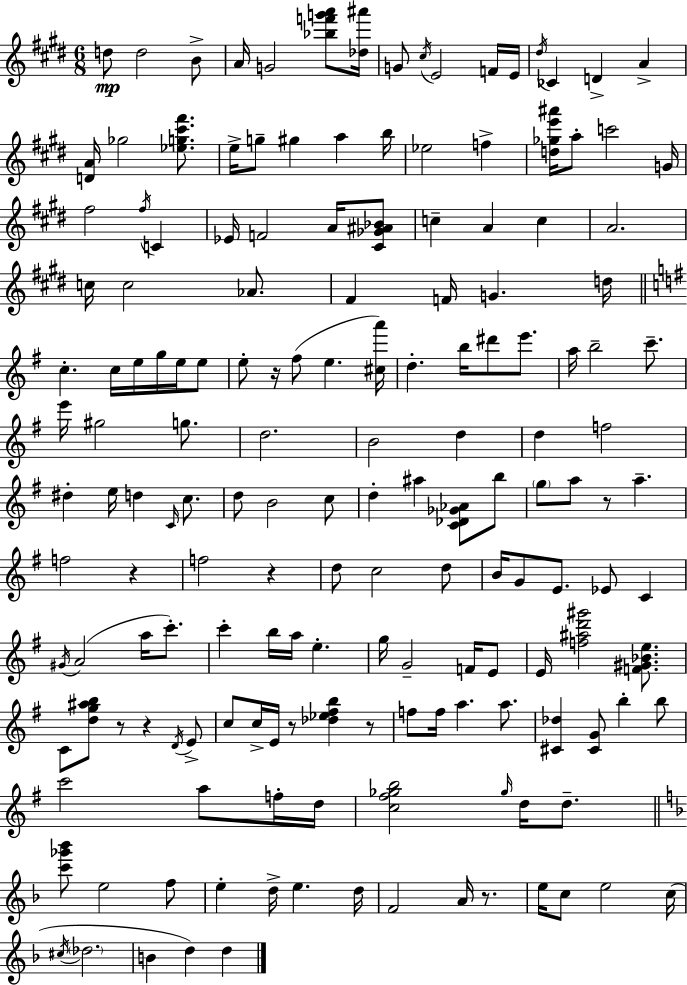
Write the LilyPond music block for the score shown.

{
  \clef treble
  \numericTimeSignature
  \time 6/8
  \key e \major
  d''8\mp d''2 b'8-> | a'16 g'2 <bes'' f''' g''' a'''>8 <des'' ais'''>16 | g'8 \acciaccatura { cis''16 } e'2 f'16 e'16 | \acciaccatura { dis''16 } ces'4 d'4-> a'4-> | \break <d' a'>16 ges''2 <ees'' g'' cis''' fis'''>8. | e''16-> g''8-- gis''4 a''4 b''16 | ees''2 f''4-> | <d'' ges'' e''' ais'''>16 a''8-. c'''2 g'16 | \break fis''2 \acciaccatura { fis''16 } c'4 | ees'16 f'2 a'16 <cis' ges' ais' bes'>8 | c''4-- a'4 c''4 | a'2. | \break c''16 c''2 aes'8. | fis'4 f'16 g'4. d''16 | \bar "||" \break \key g \major c''4.-. c''16 e''16 g''16 e''16 e''8 | e''8-. r16 fis''8( e''4. <cis'' a'''>16) | d''4.-. b''16 dis'''8 e'''8. | a''16 b''2-- c'''8.-- | \break e'''16 gis''2 g''8. | d''2. | b'2 d''4 | d''4 f''2 | \break dis''4-. e''16 d''4 \grace { c'16 } c''8. | d''8 b'2 c''8 | d''4-. ais''4 <c' des' ges' aes'>8 b''8 | \parenthesize g''8 a''8 r8 a''4.-- | \break f''2 r4 | f''2 r4 | d''8 c''2 d''8 | b'16 g'8 e'8. ees'8 c'4 | \break \acciaccatura { gis'16 } a'2( a''16 c'''8.-.) | c'''4-. b''16 a''16 e''4.-. | g''16 g'2-- f'16 e'8 | e'16 <f'' ais'' d''' gis'''>2 <f' gis' bes' e''>8. | \break c'8 <d'' g'' ais'' b''>8 r8 r4 \acciaccatura { d'16 } e'8-> | c''8 c''16-> e'16 r8 <des'' ees'' fis'' b''>4 r8 | f''8 f''16 a''4. a''8. | <cis' des''>4 <cis' g'>8 b''4-. b''8 | \break c'''2 a''8 f''16-. d''16 | <c'' fis'' ges'' b''>2 \grace { ges''16 } d''16 d''8.-- | \bar "||" \break \key d \minor <c''' ges''' bes'''>8 e''2 f''8 | e''4-. d''16-> e''4. d''16 | f'2 a'16 r8. | e''16 c''8 e''2 c''16( | \break \acciaccatura { cis''16 } \parenthesize des''2. | b'4 d''4) d''4 | \bar "|."
}